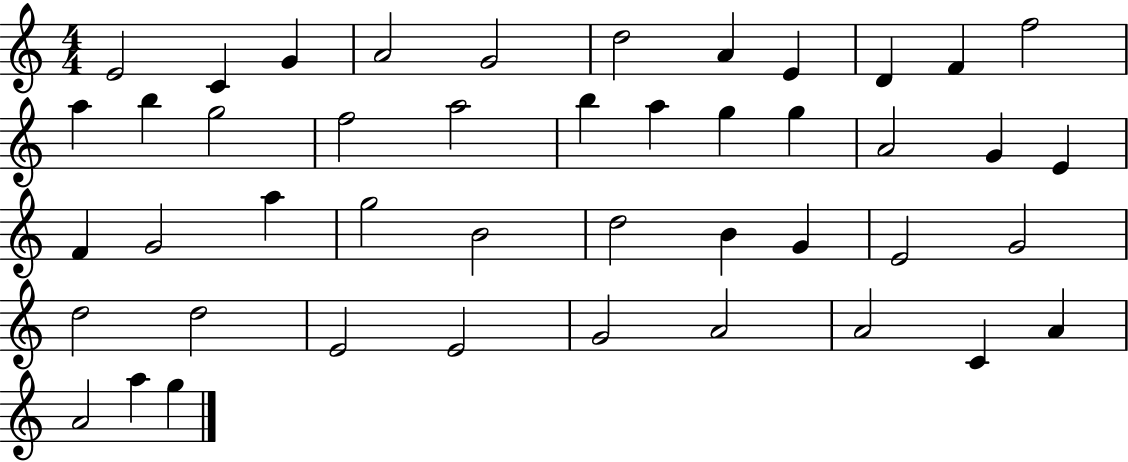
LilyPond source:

{
  \clef treble
  \numericTimeSignature
  \time 4/4
  \key c \major
  e'2 c'4 g'4 | a'2 g'2 | d''2 a'4 e'4 | d'4 f'4 f''2 | \break a''4 b''4 g''2 | f''2 a''2 | b''4 a''4 g''4 g''4 | a'2 g'4 e'4 | \break f'4 g'2 a''4 | g''2 b'2 | d''2 b'4 g'4 | e'2 g'2 | \break d''2 d''2 | e'2 e'2 | g'2 a'2 | a'2 c'4 a'4 | \break a'2 a''4 g''4 | \bar "|."
}